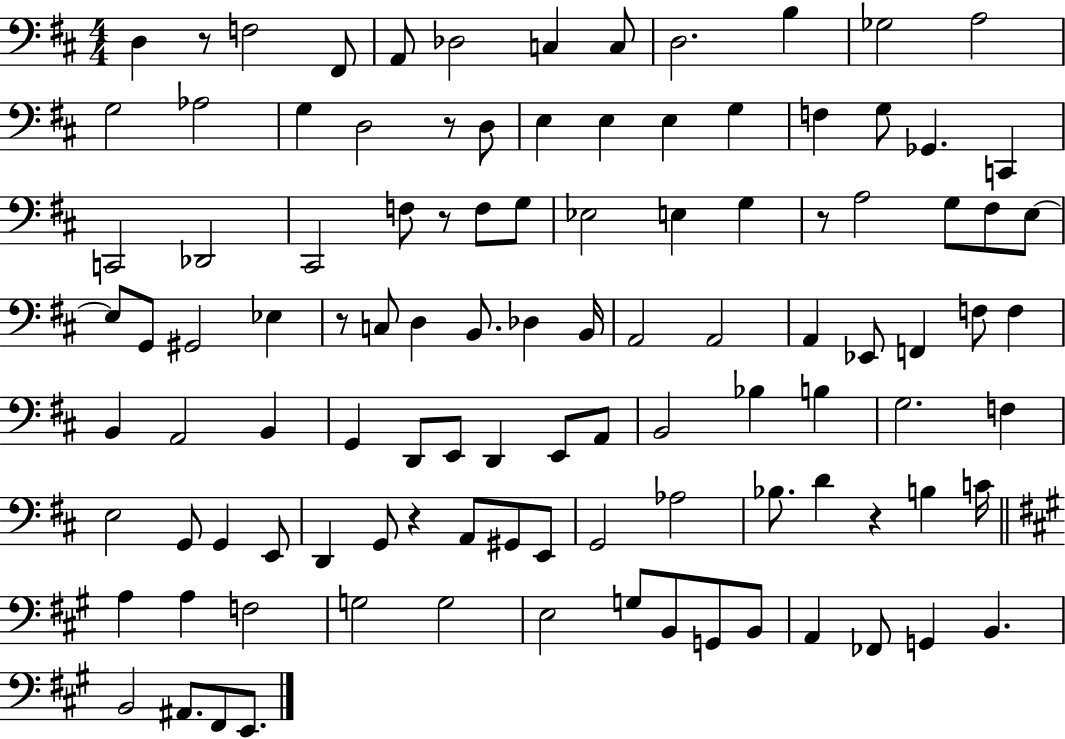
{
  \clef bass
  \numericTimeSignature
  \time 4/4
  \key d \major
  d4 r8 f2 fis,8 | a,8 des2 c4 c8 | d2. b4 | ges2 a2 | \break g2 aes2 | g4 d2 r8 d8 | e4 e4 e4 g4 | f4 g8 ges,4. c,4 | \break c,2 des,2 | cis,2 f8 r8 f8 g8 | ees2 e4 g4 | r8 a2 g8 fis8 e8~ | \break e8 g,8 gis,2 ees4 | r8 c8 d4 b,8. des4 b,16 | a,2 a,2 | a,4 ees,8 f,4 f8 f4 | \break b,4 a,2 b,4 | g,4 d,8 e,8 d,4 e,8 a,8 | b,2 bes4 b4 | g2. f4 | \break e2 g,8 g,4 e,8 | d,4 g,8 r4 a,8 gis,8 e,8 | g,2 aes2 | bes8. d'4 r4 b4 c'16 | \break \bar "||" \break \key a \major a4 a4 f2 | g2 g2 | e2 g8 b,8 g,8 b,8 | a,4 fes,8 g,4 b,4. | \break b,2 ais,8. fis,8 e,8. | \bar "|."
}